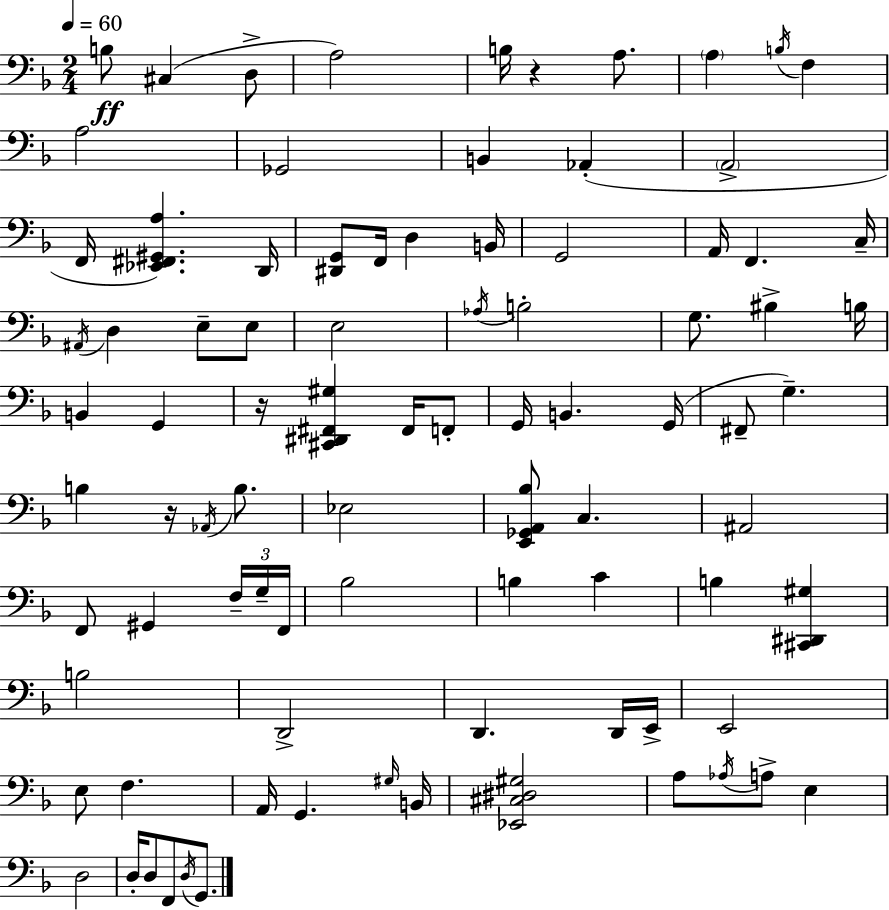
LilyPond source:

{
  \clef bass
  \numericTimeSignature
  \time 2/4
  \key d \minor
  \tempo 4 = 60
  b8\ff cis4( d8-> | a2) | b16 r4 a8. | \parenthesize a4 \acciaccatura { b16 } f4 | \break a2 | ges,2 | b,4 aes,4-.( | \parenthesize a,2-> | \break f,16 <ees, fis, gis, a>4.) d,16 | <dis, g,>8 f,16 d4 b,16 | g,2 | a,16 f,4. c16-- | \break \acciaccatura { ais,16 } d4 e8-- e8 | e2 | \acciaccatura { aes16 } b2-. | g8. bis4-> b16 | \break b,4 g,4 | r16 <cis, dis, fis, gis>4 fis,16 f,8-. | g,16 b,4. g,16( | fis,8-- g4.--) | \break b4 r16 \acciaccatura { aes,16 } b8. | ees2 | <e, ges, a, bes>8 c4. | ais,2 | \break f,8 gis,4 \tuplet 3/2 { f16-- g16-- f,16 } | bes2 | b4 c'4 | b4 <cis, dis, gis>4 | \break b2 | d,2-> | d,4. d,16 e,16-> | e,2 | \break e8 f4. | a,16 g,4. \grace { gis16 } b,16 | <ees, cis dis gis>2 | a8 \acciaccatura { aes16 } a8-> e4 | \break d2 | d16-. d8 f,8 \acciaccatura { d16 } g,8. | \bar "|."
}